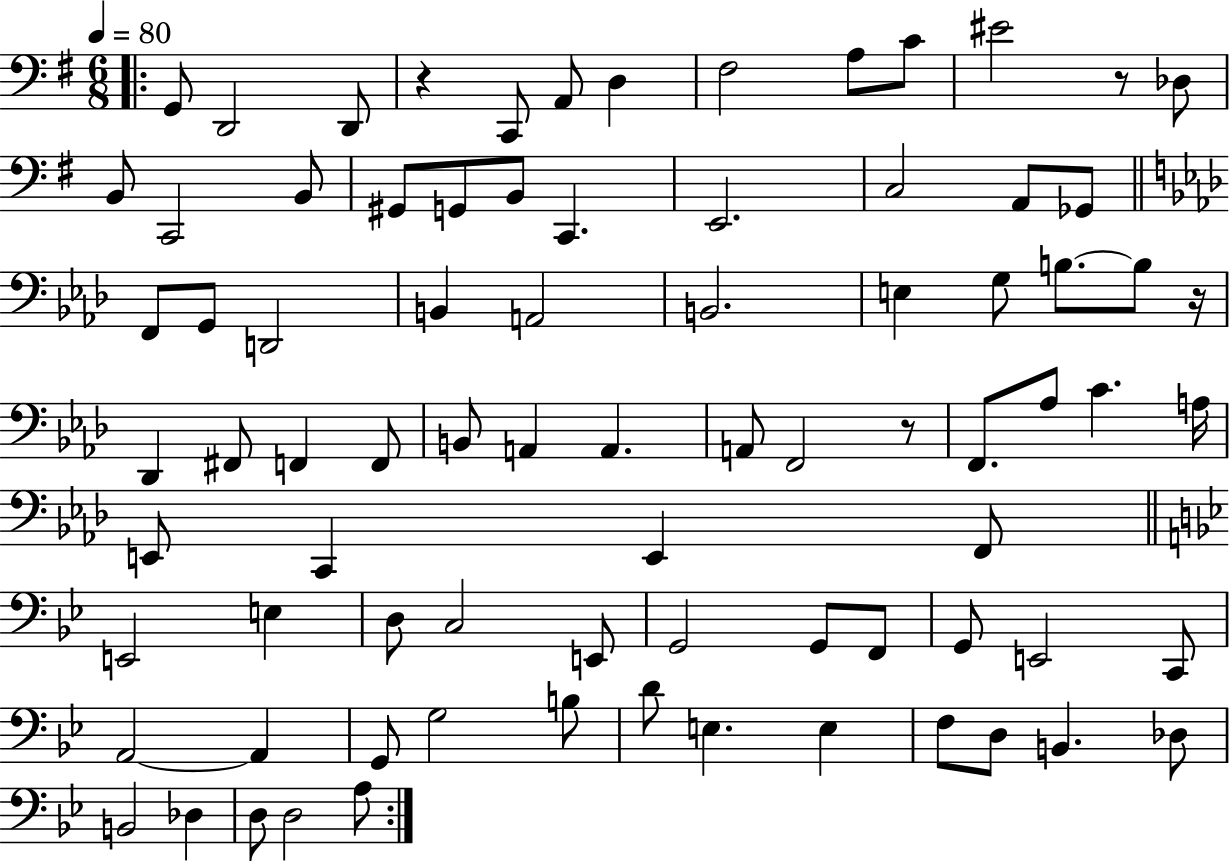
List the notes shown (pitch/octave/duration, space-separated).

G2/e D2/h D2/e R/q C2/e A2/e D3/q F#3/h A3/e C4/e E#4/h R/e Db3/e B2/e C2/h B2/e G#2/e G2/e B2/e C2/q. E2/h. C3/h A2/e Gb2/e F2/e G2/e D2/h B2/q A2/h B2/h. E3/q G3/e B3/e. B3/e R/s Db2/q F#2/e F2/q F2/e B2/e A2/q A2/q. A2/e F2/h R/e F2/e. Ab3/e C4/q. A3/s E2/e C2/q E2/q F2/e E2/h E3/q D3/e C3/h E2/e G2/h G2/e F2/e G2/e E2/h C2/e A2/h A2/q G2/e G3/h B3/e D4/e E3/q. E3/q F3/e D3/e B2/q. Db3/e B2/h Db3/q D3/e D3/h A3/e